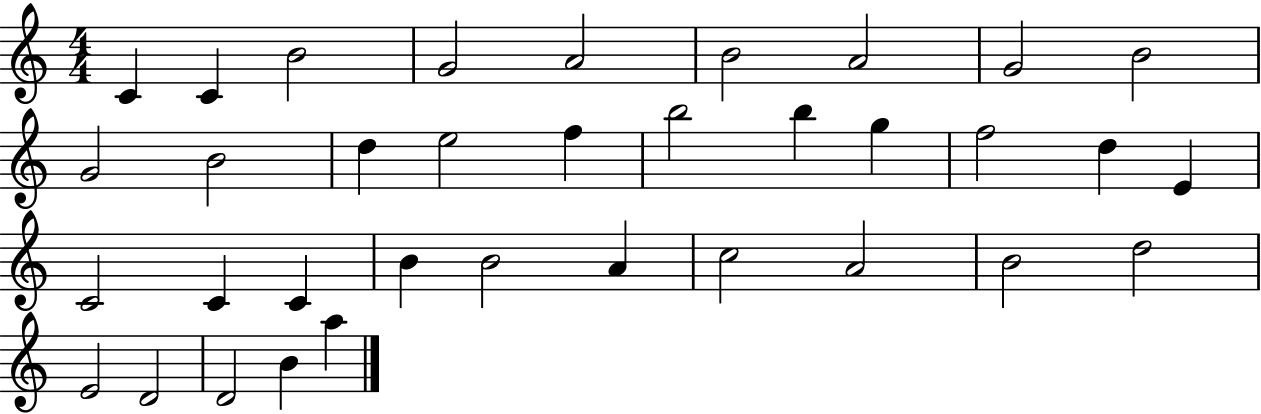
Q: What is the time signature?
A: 4/4